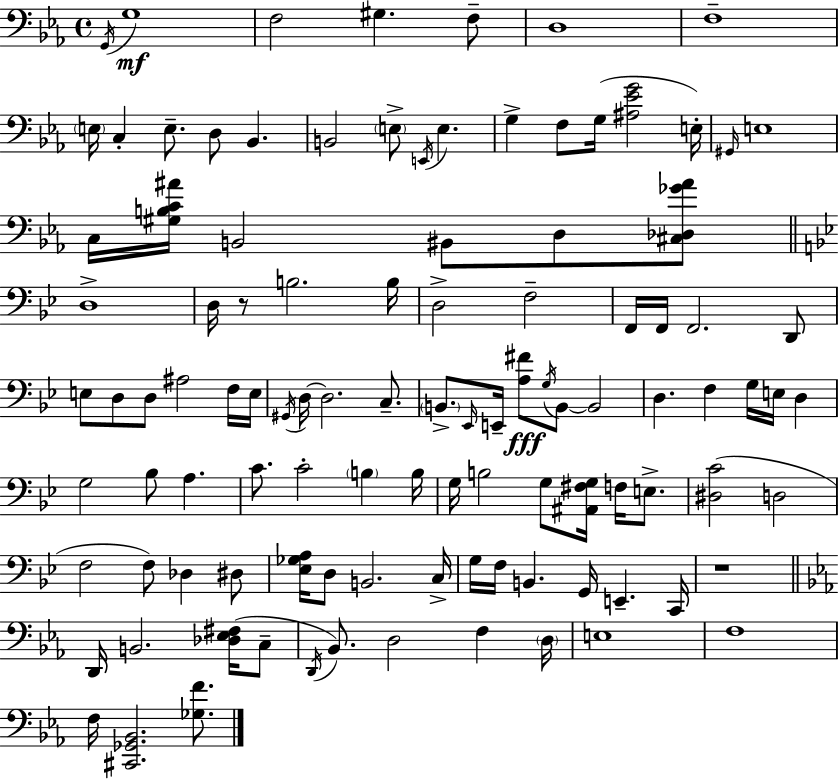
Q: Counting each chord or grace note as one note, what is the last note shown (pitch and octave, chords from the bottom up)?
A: [Gb3,F4]